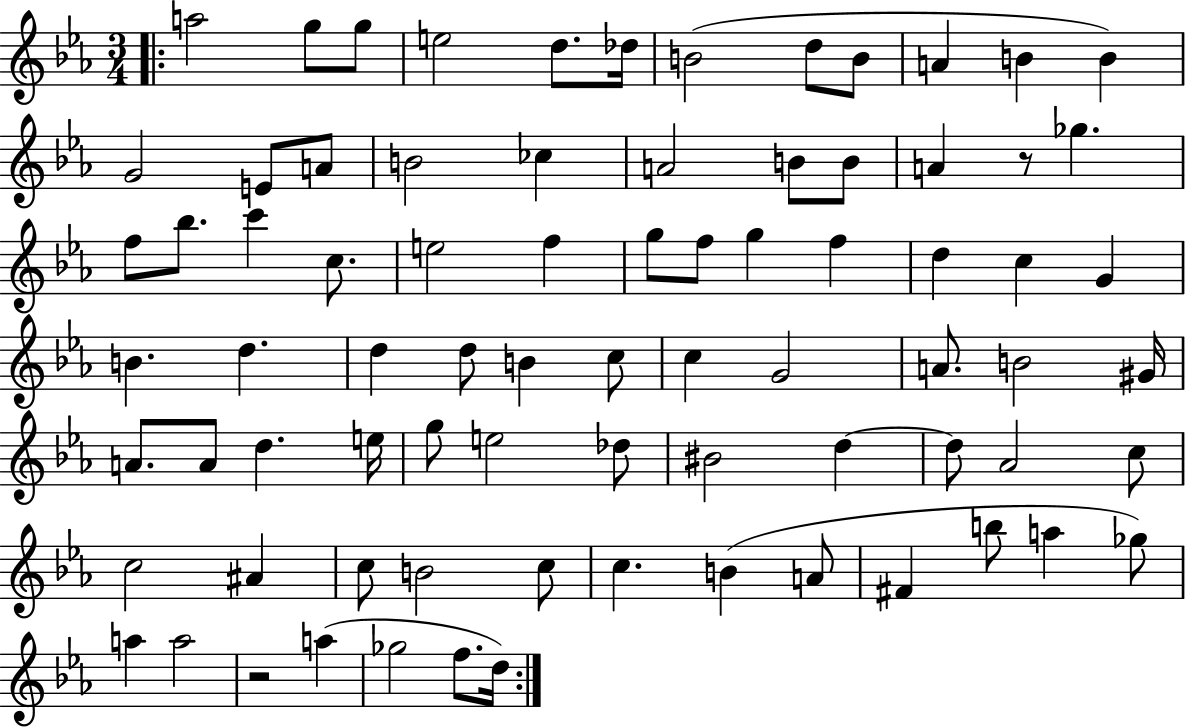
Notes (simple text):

A5/h G5/e G5/e E5/h D5/e. Db5/s B4/h D5/e B4/e A4/q B4/q B4/q G4/h E4/e A4/e B4/h Cb5/q A4/h B4/e B4/e A4/q R/e Gb5/q. F5/e Bb5/e. C6/q C5/e. E5/h F5/q G5/e F5/e G5/q F5/q D5/q C5/q G4/q B4/q. D5/q. D5/q D5/e B4/q C5/e C5/q G4/h A4/e. B4/h G#4/s A4/e. A4/e D5/q. E5/s G5/e E5/h Db5/e B#4/h D5/q D5/e Ab4/h C5/e C5/h A#4/q C5/e B4/h C5/e C5/q. B4/q A4/e F#4/q B5/e A5/q Gb5/e A5/q A5/h R/h A5/q Gb5/h F5/e. D5/s